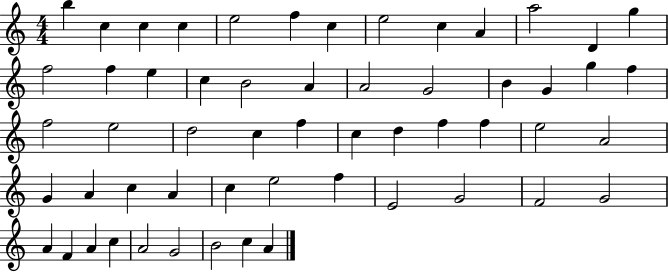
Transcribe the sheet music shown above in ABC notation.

X:1
T:
M:4/4
L:1/8
K:C
b2 c2 c2 c2 | e4 f2 c2 | e4 c2 A2 | a4 D2 g2 |
f4 f2 e2 | c2 B4 A2 | A4 G4 | B2 G2 g2 f2 |
f4 e4 | d4 c2 f2 | c2 d2 f2 f2 | e4 A4 |
G2 A2 c2 A2 | c2 e4 f2 | E4 G4 | F4 G4 |
A2 F2 A2 c2 | A4 G4 | B4 c2 A2 |]